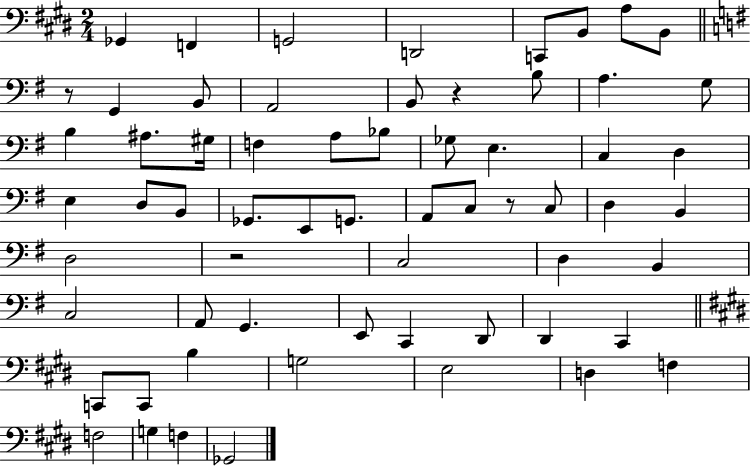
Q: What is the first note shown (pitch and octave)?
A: Gb2